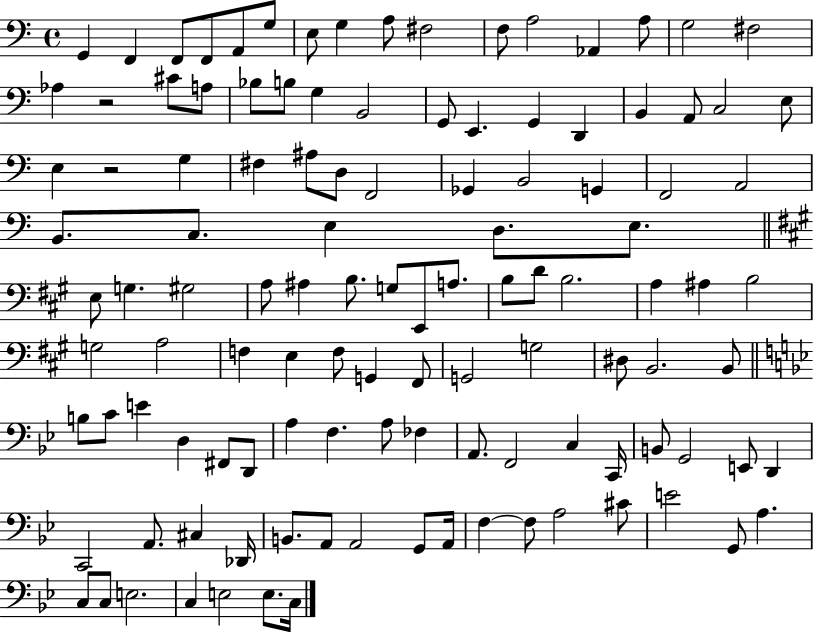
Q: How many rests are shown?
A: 2